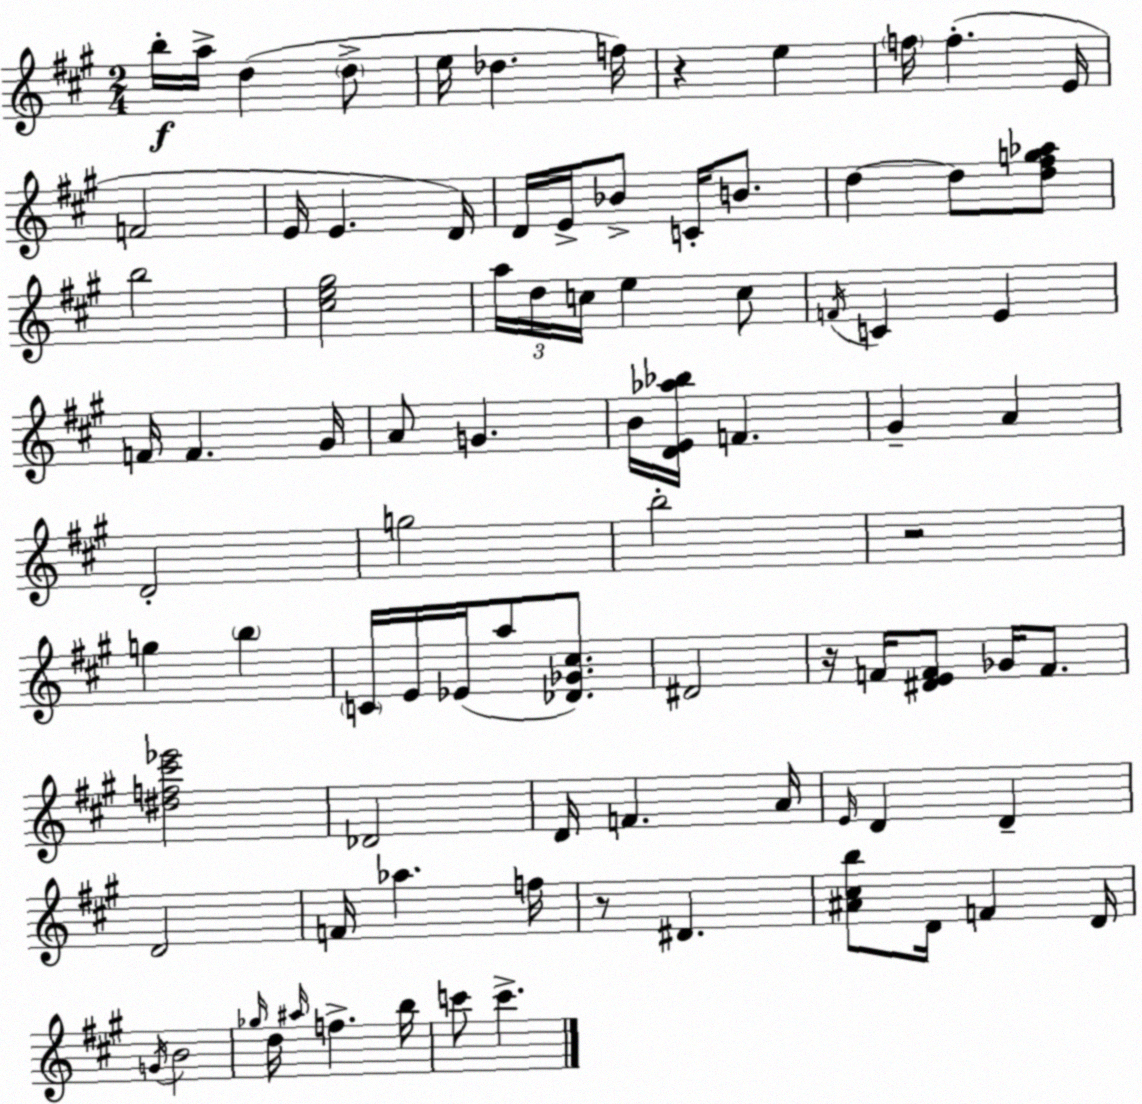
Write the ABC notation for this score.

X:1
T:
M:2/4
L:1/8
K:A
!f!.b/2 !accent!a/2 (d2 !accent!d | e/2 _d3 =f/2) | z2 e2 | =f/2 (.=f3 E/2 |
=F4 | E/2 E3 D/2) | D/2 !accent!E/2 !accent!_B .=C/2 =B3/2 | d2- d [df=g_a] |
b4 | [ceg]4 | (3a/2 d/2 =c/2 e2 =c | {/=F/2} =C2 E2 |
=F/2 =F3 G/2 | A =G3 | B/2 [DE_a_b]/2 =F3 | !tenuto!G2 A2 |
.D4 | =g4 | .b4 | z4 |
=g2 b2 | =C/2 E/2 (_E/2 a [_D_G^c]3/2) | ^D4 | z/2 =F/2 [^DE=F] _G/2 =F3/2 |
[^d=fc'_e']4 | _D4 | D/2 =F3 A/2 | {E/2} D2 !tenuto!D2 |
D4 | =F/2 _a3 =f/2 | z ^D3 | [^Acb] D/2 =F2 D/2 |
{/=G/2} B4 | {_g/2} d/2 {^a/2} !accent!=f3 b/2 | =c' !accent!=c'3 |]